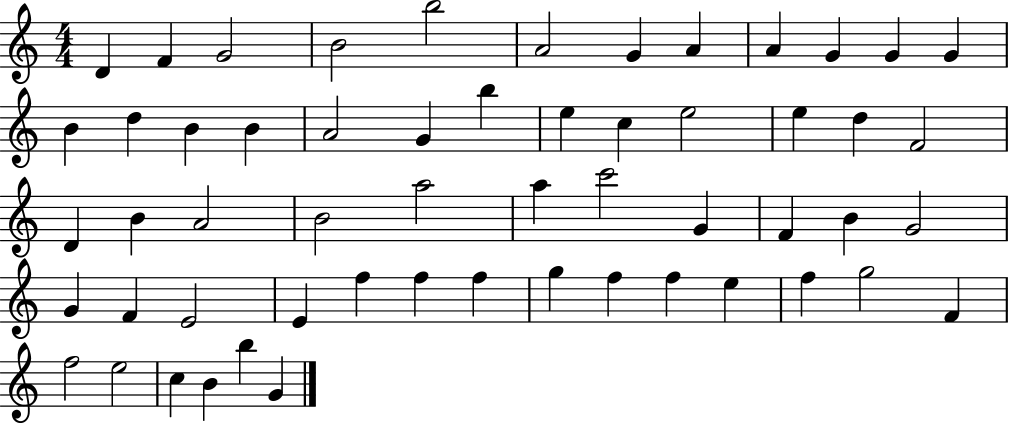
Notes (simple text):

D4/q F4/q G4/h B4/h B5/h A4/h G4/q A4/q A4/q G4/q G4/q G4/q B4/q D5/q B4/q B4/q A4/h G4/q B5/q E5/q C5/q E5/h E5/q D5/q F4/h D4/q B4/q A4/h B4/h A5/h A5/q C6/h G4/q F4/q B4/q G4/h G4/q F4/q E4/h E4/q F5/q F5/q F5/q G5/q F5/q F5/q E5/q F5/q G5/h F4/q F5/h E5/h C5/q B4/q B5/q G4/q